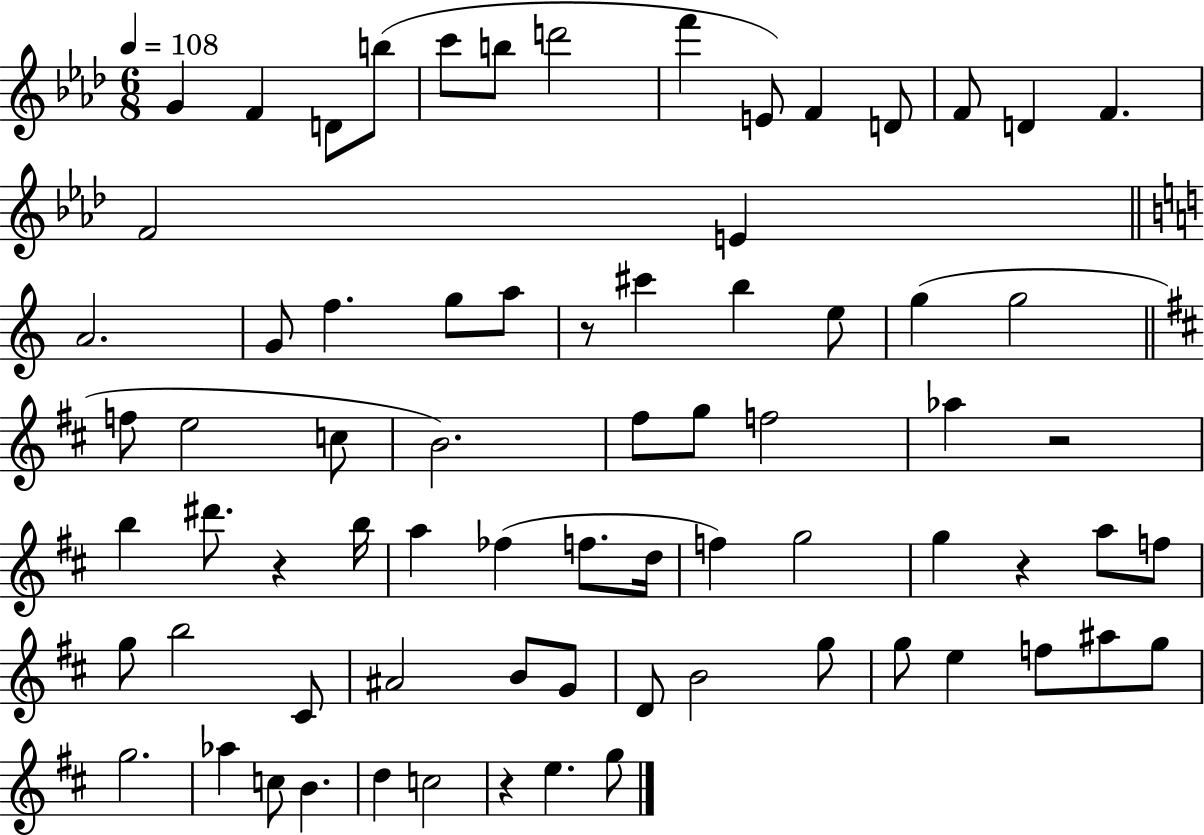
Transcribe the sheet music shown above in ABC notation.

X:1
T:
M:6/8
L:1/8
Q:1/4=108
K:Ab
G2 F2 =D (=b | c' =b =d'4 | f'2 =E) F2 =D | F =D2 F3 |
F4 =E2 ||
K:Am
A6 | G f3 g a | z ^c'2 b2 e | (g2 g4 ||
K:D
=f e4 =c | B6) | f g =f4 | _a2 z4 |
b2 ^d'3/2 z2 b/2 | a2 (_f2 =f3/2 d/2 | =f2) g4 | g2 z2 a =f |
g b4 C | ^A4 B G | D B4 g | g e2 =f ^a g |
g6 | _a2 =c B3 | d2 =c4 | z2 e3 g |]